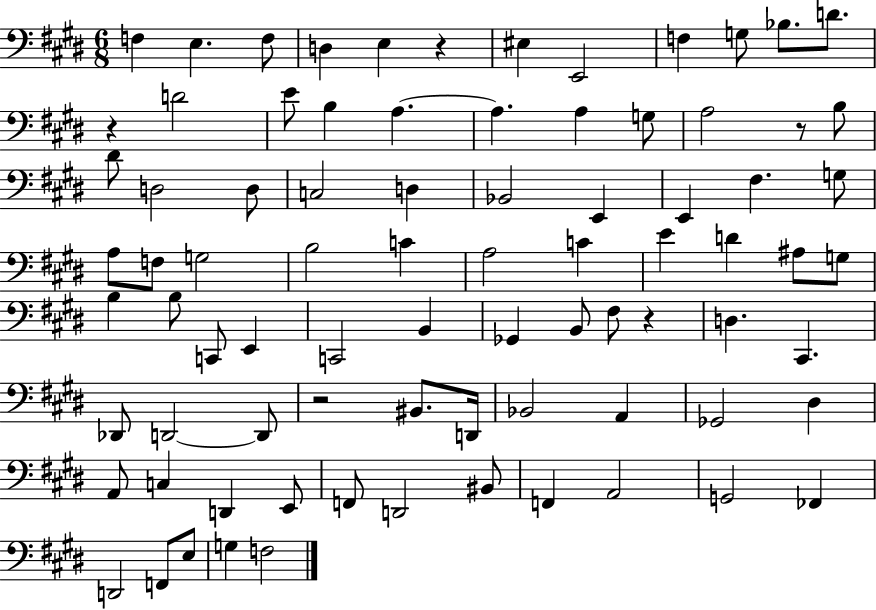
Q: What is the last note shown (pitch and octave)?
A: F3